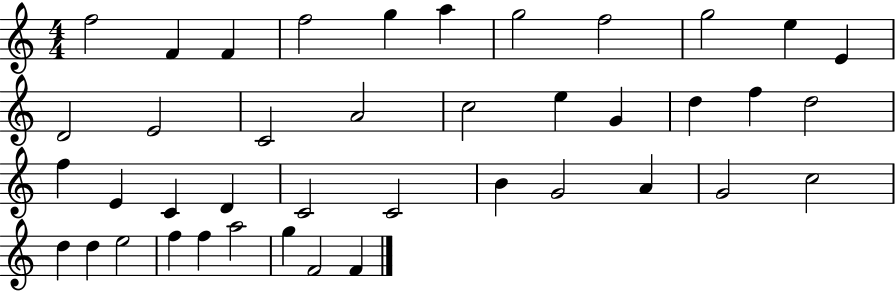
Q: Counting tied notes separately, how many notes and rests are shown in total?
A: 41